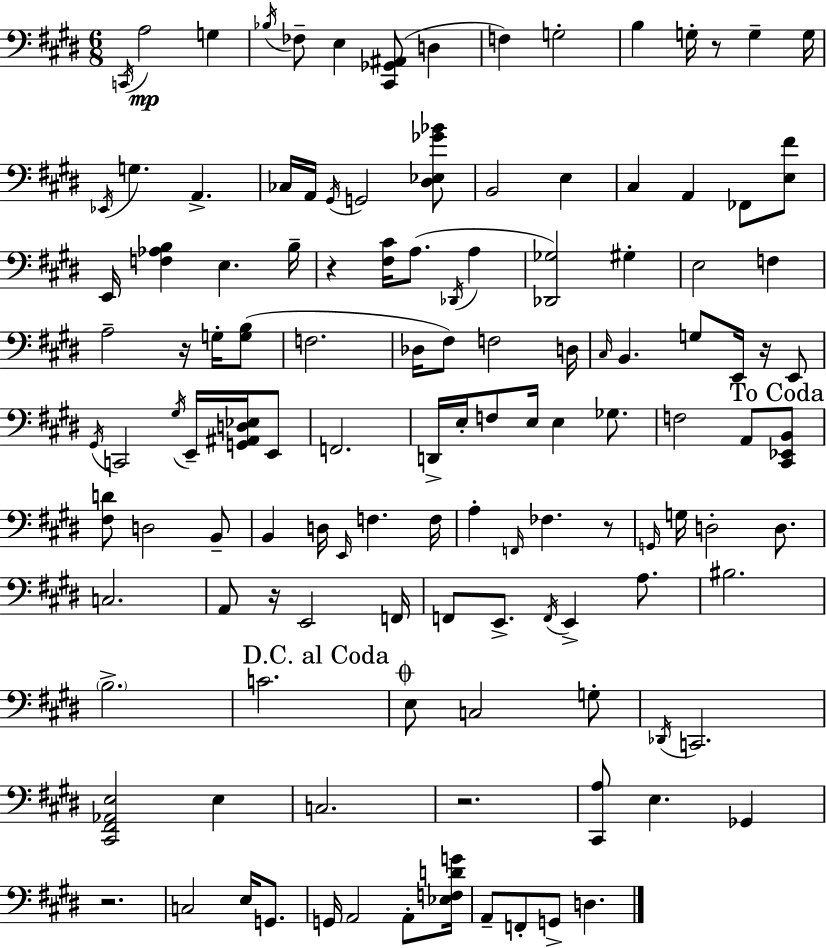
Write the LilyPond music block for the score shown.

{
  \clef bass
  \numericTimeSignature
  \time 6/8
  \key e \major
  \acciaccatura { c,16 }\mp a2 g4 | \acciaccatura { bes16 } fes8-- e4 <cis, ges, ais,>8( d4 | f4) g2-. | b4 g16-. r8 g4-- g16 | \break \acciaccatura { ees,16 } g4. a,4.-> | ces16 a,16 \acciaccatura { gis,16 } g,2 <dis ees ges' bes'>8 | b,2 e4 | cis4 a,4 fes,8 <e fis'>8 | \break e,16 <f aes b>4 e4. b16-- | r4 <fis cis'>16 a8.( \acciaccatura { des,16 } a4 | <des, ges>2) gis4-. | e2 f4 | \break a2-- r16 g16-. <g b>8( | f2. | des16 fis8) f2 d16 | \grace { cis16 } b,4. g8 e,16 r16 e,8 | \break \acciaccatura { gis,16 } c,2 \acciaccatura { gis16 } e,16-- <g, ais, d ees>16 e,8 | f,2. | d,16-> e16-. f8 e16 e4 ges8. | f2 a,8 <cis, ees, b,>8 | \break \once \override Score.RehearsalMark.break-visibility = #begin-of-line-invisible \once \override Score.RehearsalMark.self-alignment-X = #RIGHT \mark "To Coda" <fis d'>8 d2 b,8-- | b,4 d16 \grace { e,16 } f4. f16 | a4-. \grace { f,16 } fes4. r8 | \grace { g,16 } g16 d2-. d8. | \break c2. | a,8 r16 e,2 f,16 | f,8 e,8.-> \acciaccatura { f,16 } e,4-> a8. | bis2. | \break \parenthesize b2.-> | c'2. | \once \override Score.RehearsalMark.break-visibility = #begin-of-line-invisible \once \override Score.RehearsalMark.self-alignment-X = #RIGHT \mark "D.C. al Coda" <>^\markup { \musicglyph "scripts.coda" } e8 c2 g8-. | \acciaccatura { des,16 } c,2. | \break <cis, fis, aes, e>2 e4 | c2. | r2. | <cis, a>8 e4. ges,4 | \break r2. | c2 e16 g,8. | g,16 a,2 a,8-. <ees f d' g'>16 | a,8-- f,8-. g,8-> d4. | \break \bar "|."
}